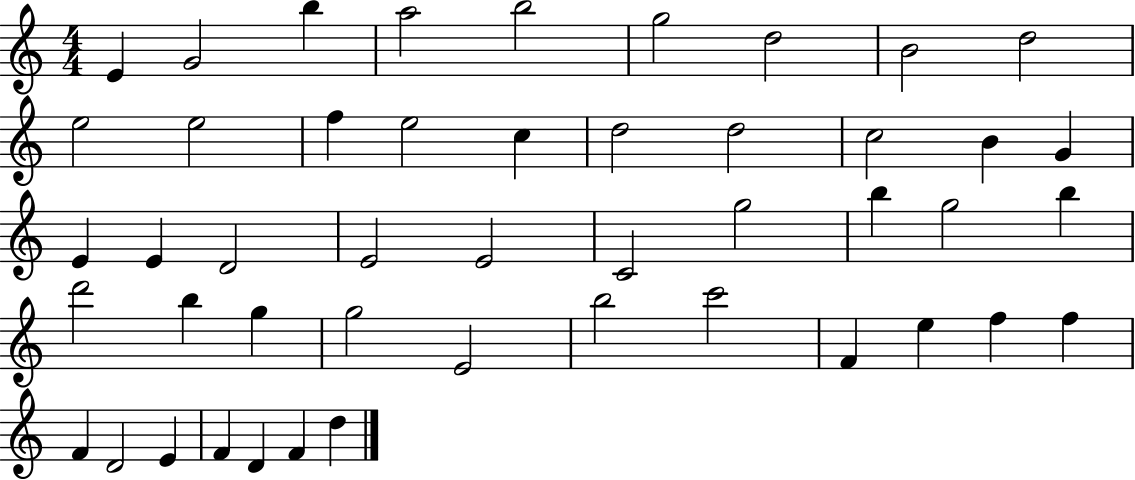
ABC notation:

X:1
T:
M:4/4
L:1/8
K:C
E2 G4 b2 | a4 b4 | g4 d4 | B4 d4 |
e4 e4 | f2 e4 c2 | d4 d4 | c4 B2 G2 |
E2 E2 D4 | E4 E4 | C4 g4 | b2 g4 b2 |
d'4 b2 g2 | g4 E4 | b4 c'4 | F2 e2 f2 f2 |
F2 D4 E2 | F2 D2 F2 d2 |]